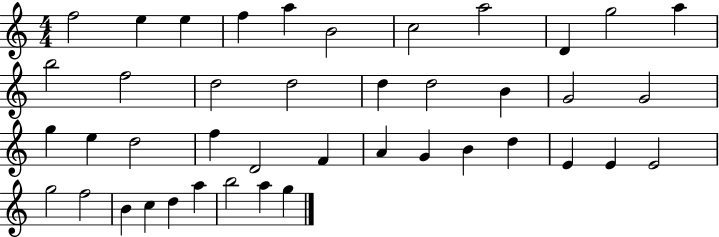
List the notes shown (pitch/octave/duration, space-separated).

F5/h E5/q E5/q F5/q A5/q B4/h C5/h A5/h D4/q G5/h A5/q B5/h F5/h D5/h D5/h D5/q D5/h B4/q G4/h G4/h G5/q E5/q D5/h F5/q D4/h F4/q A4/q G4/q B4/q D5/q E4/q E4/q E4/h G5/h F5/h B4/q C5/q D5/q A5/q B5/h A5/q G5/q